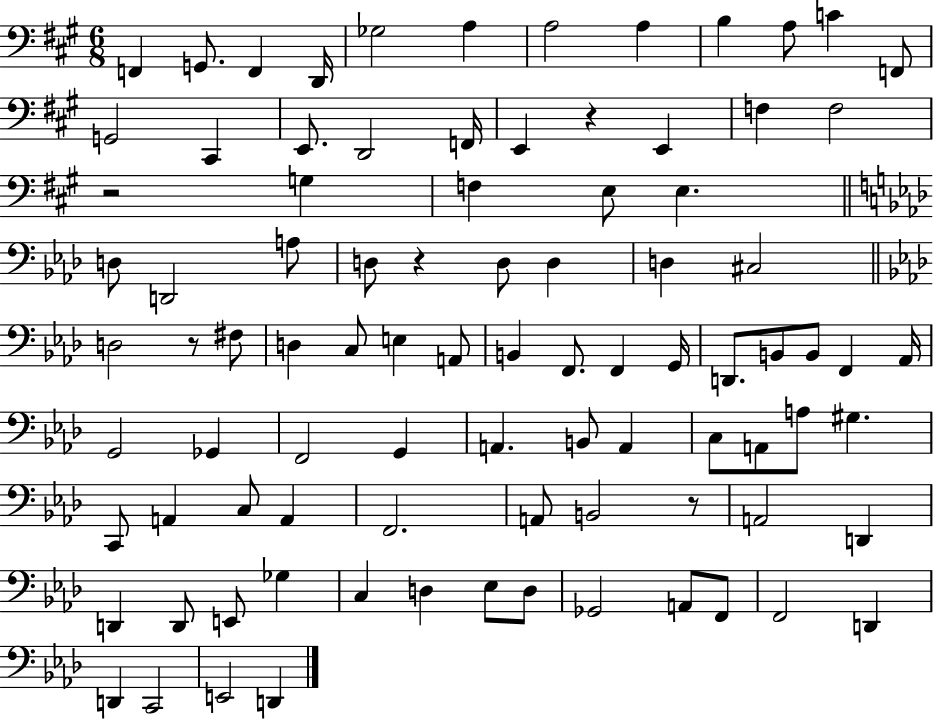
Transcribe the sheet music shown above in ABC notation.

X:1
T:
M:6/8
L:1/8
K:A clef=bass
=F,,2 =G,,3/2 =F,,2 D,,/2 | _G,4 A,2 | A,4 A,2 | B,2 A, =C2 =F,, |
=G,,4 C,,2 | E,,3/2 D,,4 =F,,/2 | E,,2 z2 E,,2 | =F,2 =F,4 |
z4 =G,2 | =F,2 E, E,3 ||
K:Ab clef=bass
=D, =D,,4 =A, | =D, z2 =D, =D,2 | =D,2 ^C,4 ||
K:Fm clef=bass
=D,4 z ^F, | =D,2 C, =E,2 =A,, | =B,,2 F,,3/2 F,,2 G,,/2 | =D,,3/2 =B,, =B,, F,,2 A,,/2 |
G,,4 _G,,2 | F,,4 G,,2 | =A,,3 =B,, =A,,2 | C, =A,, =A, ^G,3 |
C,, =A,,2 C, =A,,2 | F,,6 | =A,, =B,,4 z | =A,,4 =D,,2 |
=D,,2 =D,, =E,, _G,2 | C,2 =D,2 E, =D, | _G,,4 =A,, F,, | F,,4 =D,,2 |
=D,,2 C,,4 | =E,,4 =D,,2 |]